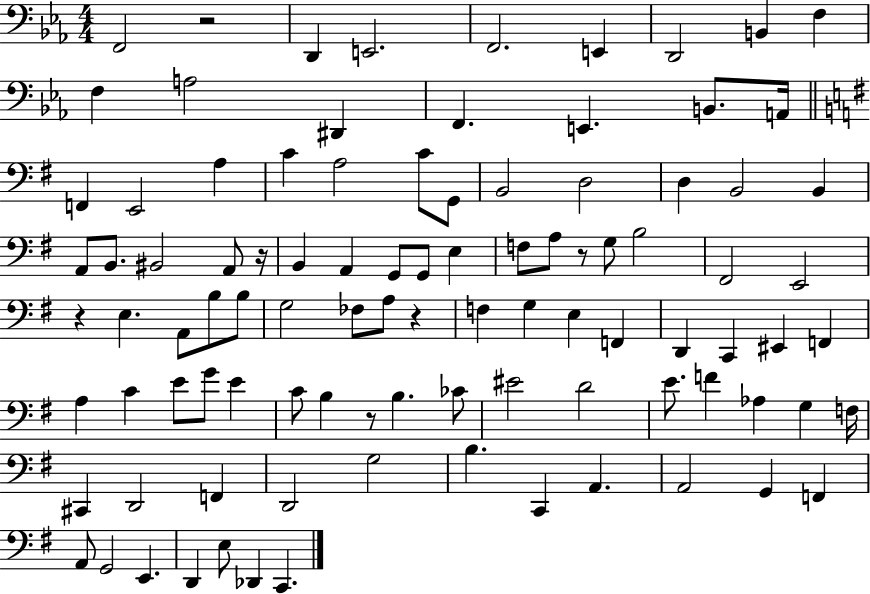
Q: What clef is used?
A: bass